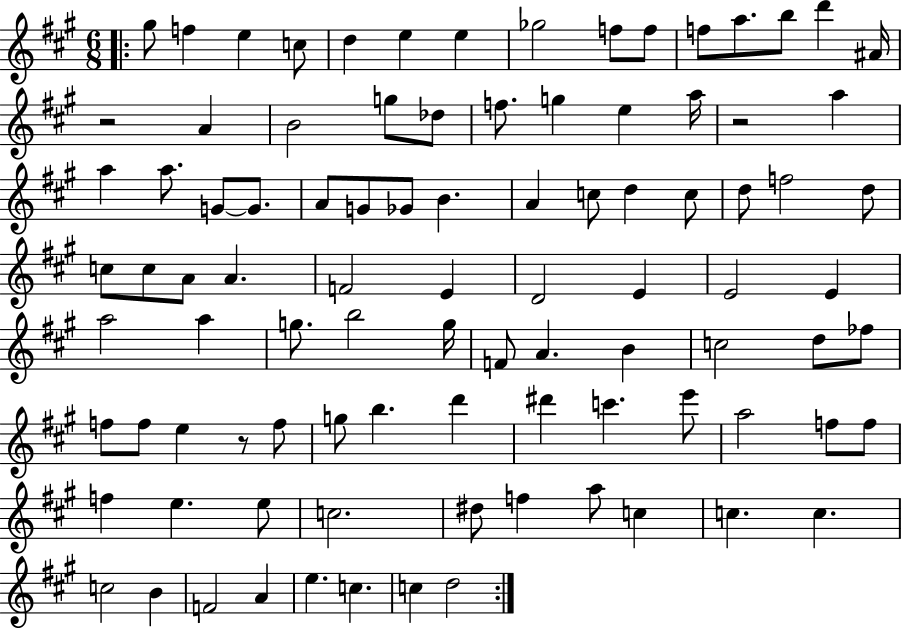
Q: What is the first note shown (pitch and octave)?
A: G#5